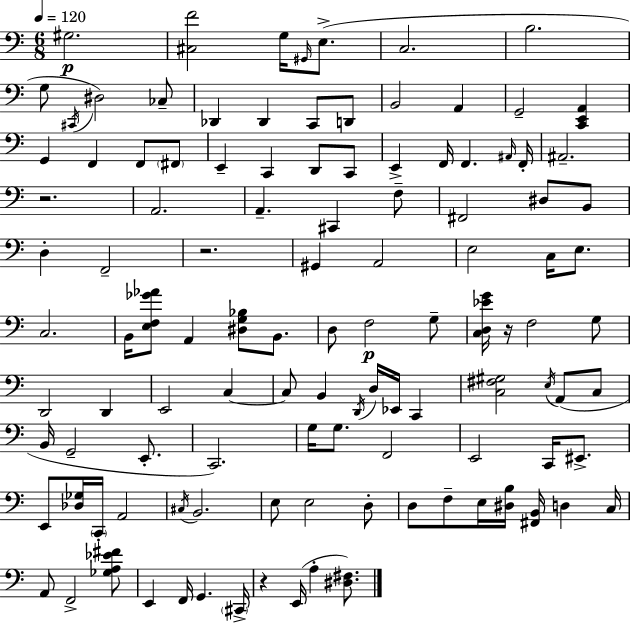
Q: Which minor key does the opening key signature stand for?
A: A minor